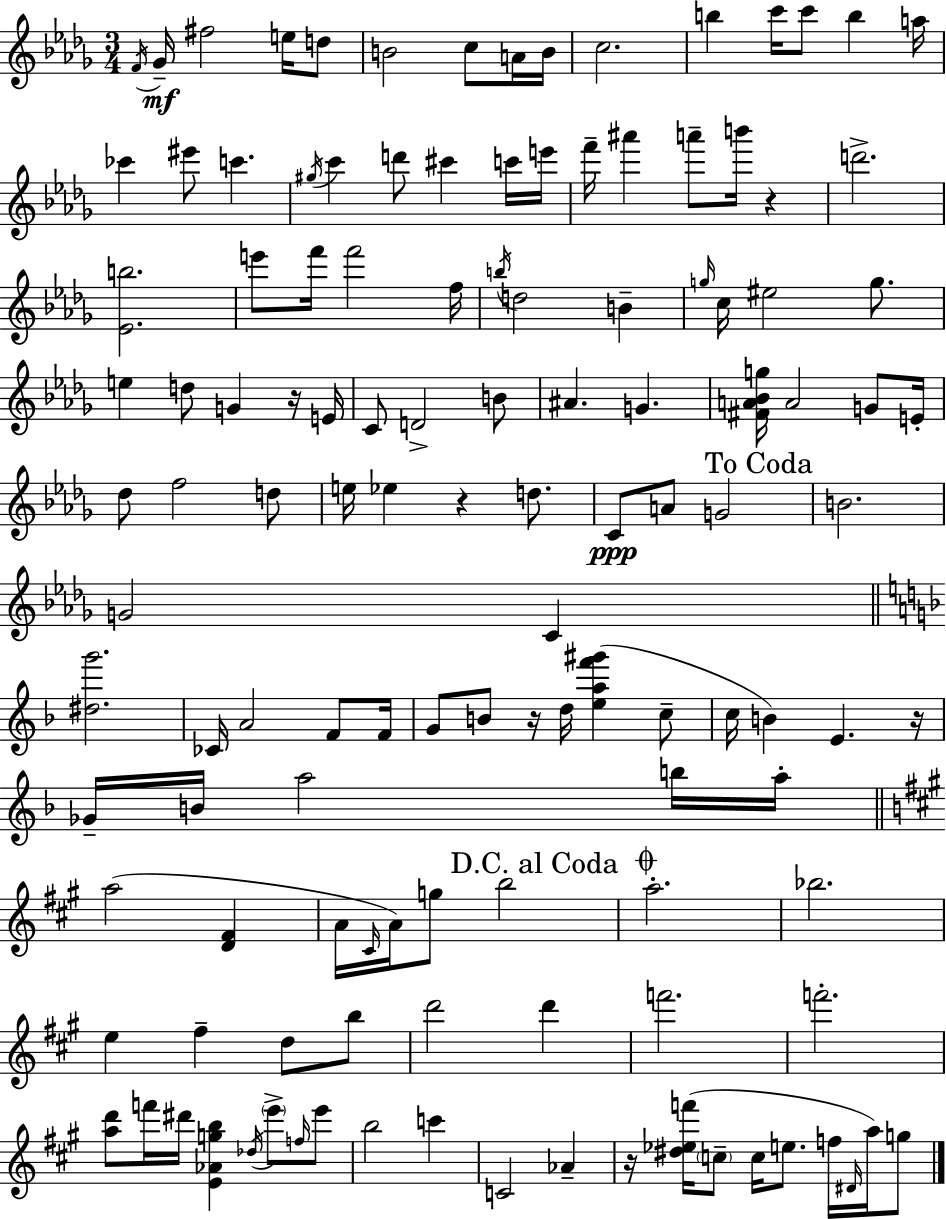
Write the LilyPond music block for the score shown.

{
  \clef treble
  \numericTimeSignature
  \time 3/4
  \key bes \minor
  \acciaccatura { f'16 }\mf ges'16-- fis''2 e''16 d''8 | b'2 c''8 a'16 b'16 | c''2. | b''4 c'''16 c'''8 b''4 a''16 | \break ces'''4 eis'''8 c'''4. | \acciaccatura { gis''16 } c'''4 d'''8 cis'''4 c'''16 e'''16 | f'''16-- ais'''4 a'''8-- b'''16 r4 | d'''2.-> | \break <ees' b''>2. | e'''8 f'''16 f'''2 f''16 | \acciaccatura { b''16 } d''2 b'4-- | \grace { g''16 } c''16 eis''2 g''8. | \break e''4 d''8 g'4 r16 e'16 | c'8 d'2-> b'8 | ais'4. g'4. | <fis' a' bes' g''>16 a'2 g'8 e'16-. | \break des''8 f''2 d''8 | e''16 ees''4 r4 d''8. | c'8\ppp a'8 g'2 | \once \override Score.RehearsalMark.break-visibility = #begin-of-line-invisible \once \override Score.RehearsalMark.self-alignment-X = #RIGHT \mark "To Coda" b'2. | \break g'2 c'4 | \bar "||" \break \key d \minor <dis'' g'''>2. | ces'16 a'2 f'8 f'16 | g'8 b'8 r16 d''16 <e'' a'' f''' gis'''>4( c''8-- | c''16 b'4) e'4. r16 | \break ges'16-- b'16 a''2 b''16 a''16-. | \bar "||" \break \key a \major a''2( <d' fis'>4 | a'16 \grace { cis'16 } a'16) g''8 b''2 | \once \override Score.RehearsalMark.break-visibility = #begin-of-line-invisible \once \override Score.RehearsalMark.self-alignment-X = #RIGHT \mark "D.C. al Coda" <>^\markup { \musicglyph "scripts.coda" } a''2.-. | bes''2. | \break e''4 fis''4-- d''8 b''8 | d'''2 d'''4 | f'''2. | f'''2.-. | \break <a'' d'''>8 f'''16 dis'''16 <e' aes' g'' b''>4 \acciaccatura { des''16 } \parenthesize e'''8-> \grace { f''16 } e'''8 | b''2 c'''4 | c'2 aes'4-- | r16 <dis'' ees'' f'''>16( \parenthesize c''8-- c''16 e''8. f''16 \grace { dis'16 }) a''16 g''8 | \break \bar "|."
}